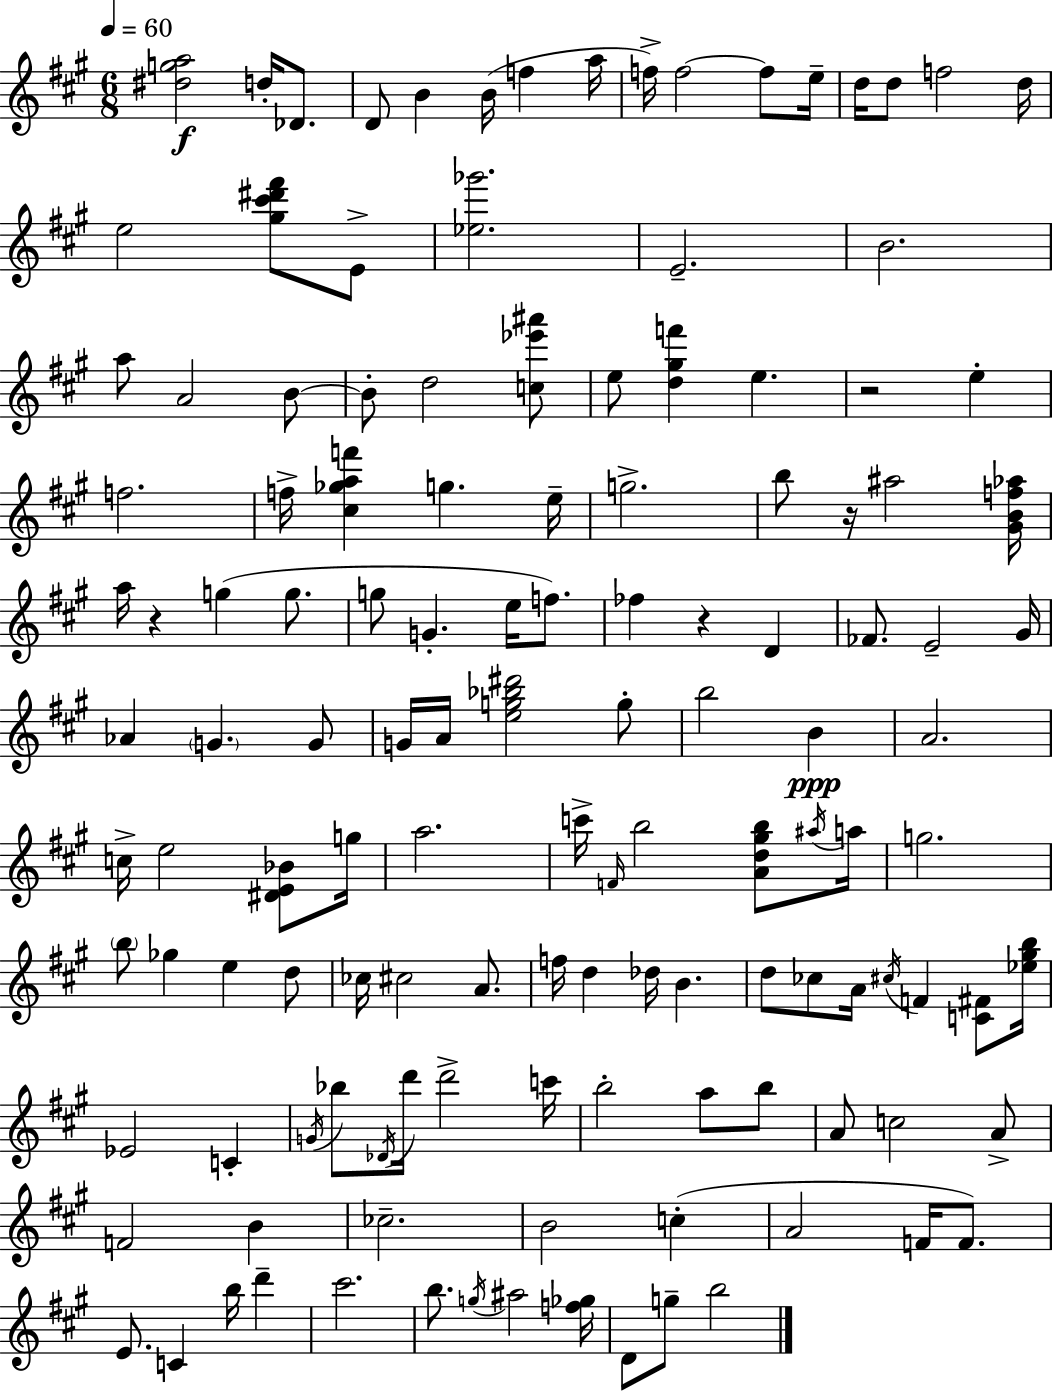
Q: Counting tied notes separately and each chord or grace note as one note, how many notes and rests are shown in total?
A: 131